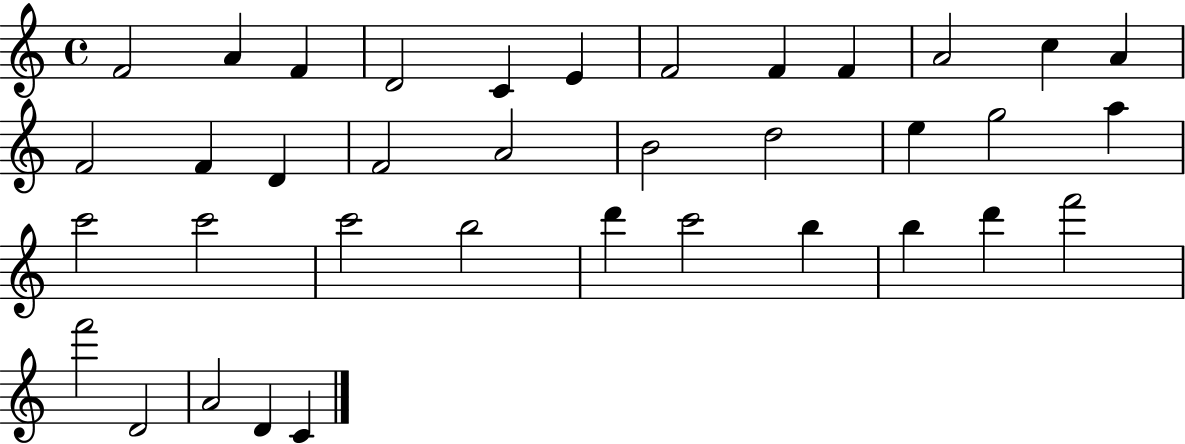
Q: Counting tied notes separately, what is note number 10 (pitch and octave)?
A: A4